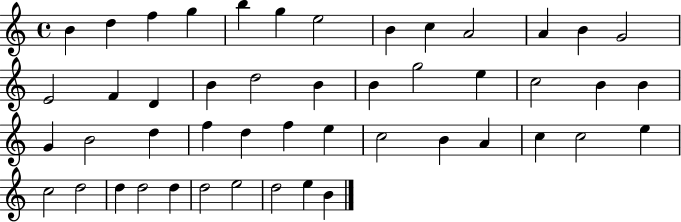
B4/q D5/q F5/q G5/q B5/q G5/q E5/h B4/q C5/q A4/h A4/q B4/q G4/h E4/h F4/q D4/q B4/q D5/h B4/q B4/q G5/h E5/q C5/h B4/q B4/q G4/q B4/h D5/q F5/q D5/q F5/q E5/q C5/h B4/q A4/q C5/q C5/h E5/q C5/h D5/h D5/q D5/h D5/q D5/h E5/h D5/h E5/q B4/q